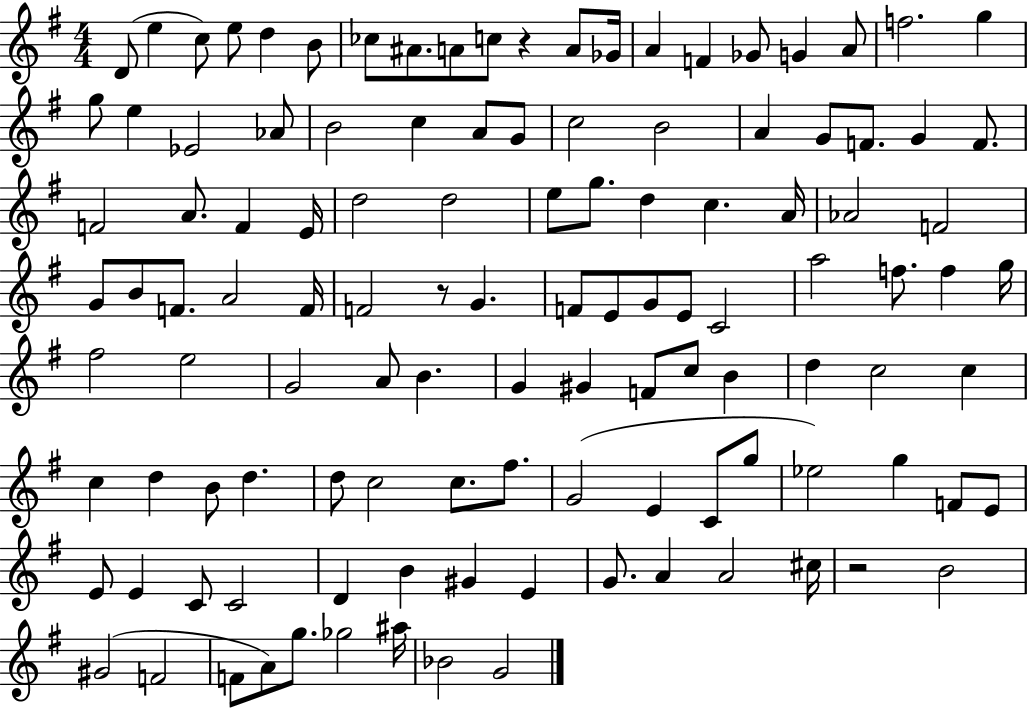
D4/e E5/q C5/e E5/e D5/q B4/e Cb5/e A#4/e. A4/e C5/e R/q A4/e Gb4/s A4/q F4/q Gb4/e G4/q A4/e F5/h. G5/q G5/e E5/q Eb4/h Ab4/e B4/h C5/q A4/e G4/e C5/h B4/h A4/q G4/e F4/e. G4/q F4/e. F4/h A4/e. F4/q E4/s D5/h D5/h E5/e G5/e. D5/q C5/q. A4/s Ab4/h F4/h G4/e B4/e F4/e. A4/h F4/s F4/h R/e G4/q. F4/e E4/e G4/e E4/e C4/h A5/h F5/e. F5/q G5/s F#5/h E5/h G4/h A4/e B4/q. G4/q G#4/q F4/e C5/e B4/q D5/q C5/h C5/q C5/q D5/q B4/e D5/q. D5/e C5/h C5/e. F#5/e. G4/h E4/q C4/e G5/e Eb5/h G5/q F4/e E4/e E4/e E4/q C4/e C4/h D4/q B4/q G#4/q E4/q G4/e. A4/q A4/h C#5/s R/h B4/h G#4/h F4/h F4/e A4/e G5/e. Gb5/h A#5/s Bb4/h G4/h